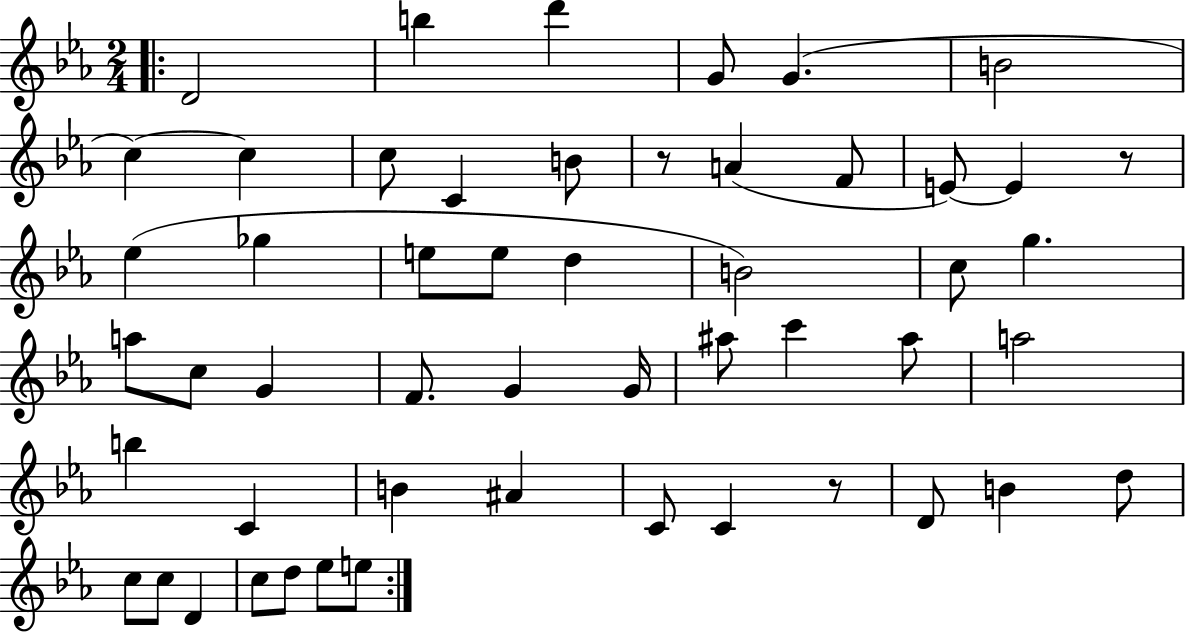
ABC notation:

X:1
T:
M:2/4
L:1/8
K:Eb
|: D4 | =b2 d'2 | G (G3 | =B4 |
c2-) c2 | c C2 =B | z (=A2 F | =E-) =E2 z |
(e2 _g2 | =e =e d2 | =B4) | c g3 |
=a c G2 | F3/2 G2 G/2 | ^a c'2 ^a | =a4 |
=b2 C2 | =B2 ^A2 | C C2 z | D =B2 d |
c c D2 | c d e =e :|